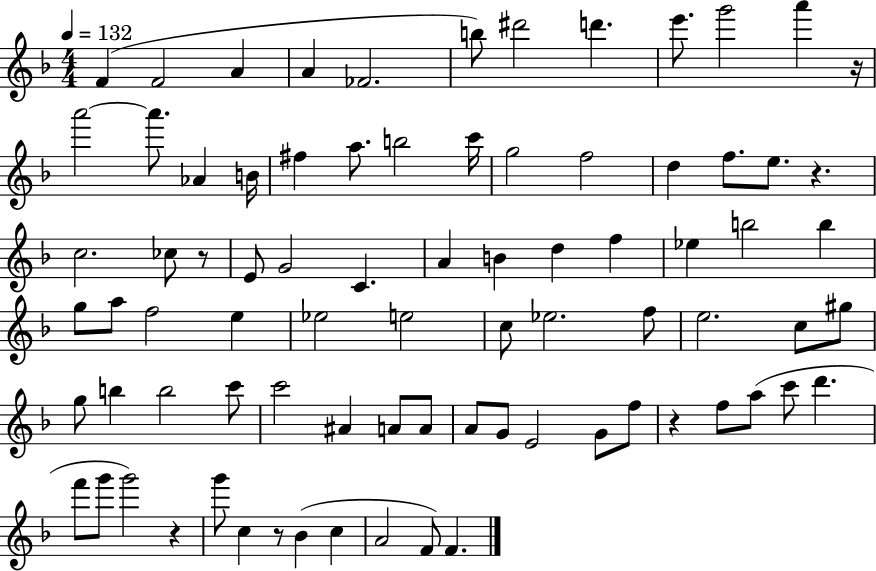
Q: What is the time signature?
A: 4/4